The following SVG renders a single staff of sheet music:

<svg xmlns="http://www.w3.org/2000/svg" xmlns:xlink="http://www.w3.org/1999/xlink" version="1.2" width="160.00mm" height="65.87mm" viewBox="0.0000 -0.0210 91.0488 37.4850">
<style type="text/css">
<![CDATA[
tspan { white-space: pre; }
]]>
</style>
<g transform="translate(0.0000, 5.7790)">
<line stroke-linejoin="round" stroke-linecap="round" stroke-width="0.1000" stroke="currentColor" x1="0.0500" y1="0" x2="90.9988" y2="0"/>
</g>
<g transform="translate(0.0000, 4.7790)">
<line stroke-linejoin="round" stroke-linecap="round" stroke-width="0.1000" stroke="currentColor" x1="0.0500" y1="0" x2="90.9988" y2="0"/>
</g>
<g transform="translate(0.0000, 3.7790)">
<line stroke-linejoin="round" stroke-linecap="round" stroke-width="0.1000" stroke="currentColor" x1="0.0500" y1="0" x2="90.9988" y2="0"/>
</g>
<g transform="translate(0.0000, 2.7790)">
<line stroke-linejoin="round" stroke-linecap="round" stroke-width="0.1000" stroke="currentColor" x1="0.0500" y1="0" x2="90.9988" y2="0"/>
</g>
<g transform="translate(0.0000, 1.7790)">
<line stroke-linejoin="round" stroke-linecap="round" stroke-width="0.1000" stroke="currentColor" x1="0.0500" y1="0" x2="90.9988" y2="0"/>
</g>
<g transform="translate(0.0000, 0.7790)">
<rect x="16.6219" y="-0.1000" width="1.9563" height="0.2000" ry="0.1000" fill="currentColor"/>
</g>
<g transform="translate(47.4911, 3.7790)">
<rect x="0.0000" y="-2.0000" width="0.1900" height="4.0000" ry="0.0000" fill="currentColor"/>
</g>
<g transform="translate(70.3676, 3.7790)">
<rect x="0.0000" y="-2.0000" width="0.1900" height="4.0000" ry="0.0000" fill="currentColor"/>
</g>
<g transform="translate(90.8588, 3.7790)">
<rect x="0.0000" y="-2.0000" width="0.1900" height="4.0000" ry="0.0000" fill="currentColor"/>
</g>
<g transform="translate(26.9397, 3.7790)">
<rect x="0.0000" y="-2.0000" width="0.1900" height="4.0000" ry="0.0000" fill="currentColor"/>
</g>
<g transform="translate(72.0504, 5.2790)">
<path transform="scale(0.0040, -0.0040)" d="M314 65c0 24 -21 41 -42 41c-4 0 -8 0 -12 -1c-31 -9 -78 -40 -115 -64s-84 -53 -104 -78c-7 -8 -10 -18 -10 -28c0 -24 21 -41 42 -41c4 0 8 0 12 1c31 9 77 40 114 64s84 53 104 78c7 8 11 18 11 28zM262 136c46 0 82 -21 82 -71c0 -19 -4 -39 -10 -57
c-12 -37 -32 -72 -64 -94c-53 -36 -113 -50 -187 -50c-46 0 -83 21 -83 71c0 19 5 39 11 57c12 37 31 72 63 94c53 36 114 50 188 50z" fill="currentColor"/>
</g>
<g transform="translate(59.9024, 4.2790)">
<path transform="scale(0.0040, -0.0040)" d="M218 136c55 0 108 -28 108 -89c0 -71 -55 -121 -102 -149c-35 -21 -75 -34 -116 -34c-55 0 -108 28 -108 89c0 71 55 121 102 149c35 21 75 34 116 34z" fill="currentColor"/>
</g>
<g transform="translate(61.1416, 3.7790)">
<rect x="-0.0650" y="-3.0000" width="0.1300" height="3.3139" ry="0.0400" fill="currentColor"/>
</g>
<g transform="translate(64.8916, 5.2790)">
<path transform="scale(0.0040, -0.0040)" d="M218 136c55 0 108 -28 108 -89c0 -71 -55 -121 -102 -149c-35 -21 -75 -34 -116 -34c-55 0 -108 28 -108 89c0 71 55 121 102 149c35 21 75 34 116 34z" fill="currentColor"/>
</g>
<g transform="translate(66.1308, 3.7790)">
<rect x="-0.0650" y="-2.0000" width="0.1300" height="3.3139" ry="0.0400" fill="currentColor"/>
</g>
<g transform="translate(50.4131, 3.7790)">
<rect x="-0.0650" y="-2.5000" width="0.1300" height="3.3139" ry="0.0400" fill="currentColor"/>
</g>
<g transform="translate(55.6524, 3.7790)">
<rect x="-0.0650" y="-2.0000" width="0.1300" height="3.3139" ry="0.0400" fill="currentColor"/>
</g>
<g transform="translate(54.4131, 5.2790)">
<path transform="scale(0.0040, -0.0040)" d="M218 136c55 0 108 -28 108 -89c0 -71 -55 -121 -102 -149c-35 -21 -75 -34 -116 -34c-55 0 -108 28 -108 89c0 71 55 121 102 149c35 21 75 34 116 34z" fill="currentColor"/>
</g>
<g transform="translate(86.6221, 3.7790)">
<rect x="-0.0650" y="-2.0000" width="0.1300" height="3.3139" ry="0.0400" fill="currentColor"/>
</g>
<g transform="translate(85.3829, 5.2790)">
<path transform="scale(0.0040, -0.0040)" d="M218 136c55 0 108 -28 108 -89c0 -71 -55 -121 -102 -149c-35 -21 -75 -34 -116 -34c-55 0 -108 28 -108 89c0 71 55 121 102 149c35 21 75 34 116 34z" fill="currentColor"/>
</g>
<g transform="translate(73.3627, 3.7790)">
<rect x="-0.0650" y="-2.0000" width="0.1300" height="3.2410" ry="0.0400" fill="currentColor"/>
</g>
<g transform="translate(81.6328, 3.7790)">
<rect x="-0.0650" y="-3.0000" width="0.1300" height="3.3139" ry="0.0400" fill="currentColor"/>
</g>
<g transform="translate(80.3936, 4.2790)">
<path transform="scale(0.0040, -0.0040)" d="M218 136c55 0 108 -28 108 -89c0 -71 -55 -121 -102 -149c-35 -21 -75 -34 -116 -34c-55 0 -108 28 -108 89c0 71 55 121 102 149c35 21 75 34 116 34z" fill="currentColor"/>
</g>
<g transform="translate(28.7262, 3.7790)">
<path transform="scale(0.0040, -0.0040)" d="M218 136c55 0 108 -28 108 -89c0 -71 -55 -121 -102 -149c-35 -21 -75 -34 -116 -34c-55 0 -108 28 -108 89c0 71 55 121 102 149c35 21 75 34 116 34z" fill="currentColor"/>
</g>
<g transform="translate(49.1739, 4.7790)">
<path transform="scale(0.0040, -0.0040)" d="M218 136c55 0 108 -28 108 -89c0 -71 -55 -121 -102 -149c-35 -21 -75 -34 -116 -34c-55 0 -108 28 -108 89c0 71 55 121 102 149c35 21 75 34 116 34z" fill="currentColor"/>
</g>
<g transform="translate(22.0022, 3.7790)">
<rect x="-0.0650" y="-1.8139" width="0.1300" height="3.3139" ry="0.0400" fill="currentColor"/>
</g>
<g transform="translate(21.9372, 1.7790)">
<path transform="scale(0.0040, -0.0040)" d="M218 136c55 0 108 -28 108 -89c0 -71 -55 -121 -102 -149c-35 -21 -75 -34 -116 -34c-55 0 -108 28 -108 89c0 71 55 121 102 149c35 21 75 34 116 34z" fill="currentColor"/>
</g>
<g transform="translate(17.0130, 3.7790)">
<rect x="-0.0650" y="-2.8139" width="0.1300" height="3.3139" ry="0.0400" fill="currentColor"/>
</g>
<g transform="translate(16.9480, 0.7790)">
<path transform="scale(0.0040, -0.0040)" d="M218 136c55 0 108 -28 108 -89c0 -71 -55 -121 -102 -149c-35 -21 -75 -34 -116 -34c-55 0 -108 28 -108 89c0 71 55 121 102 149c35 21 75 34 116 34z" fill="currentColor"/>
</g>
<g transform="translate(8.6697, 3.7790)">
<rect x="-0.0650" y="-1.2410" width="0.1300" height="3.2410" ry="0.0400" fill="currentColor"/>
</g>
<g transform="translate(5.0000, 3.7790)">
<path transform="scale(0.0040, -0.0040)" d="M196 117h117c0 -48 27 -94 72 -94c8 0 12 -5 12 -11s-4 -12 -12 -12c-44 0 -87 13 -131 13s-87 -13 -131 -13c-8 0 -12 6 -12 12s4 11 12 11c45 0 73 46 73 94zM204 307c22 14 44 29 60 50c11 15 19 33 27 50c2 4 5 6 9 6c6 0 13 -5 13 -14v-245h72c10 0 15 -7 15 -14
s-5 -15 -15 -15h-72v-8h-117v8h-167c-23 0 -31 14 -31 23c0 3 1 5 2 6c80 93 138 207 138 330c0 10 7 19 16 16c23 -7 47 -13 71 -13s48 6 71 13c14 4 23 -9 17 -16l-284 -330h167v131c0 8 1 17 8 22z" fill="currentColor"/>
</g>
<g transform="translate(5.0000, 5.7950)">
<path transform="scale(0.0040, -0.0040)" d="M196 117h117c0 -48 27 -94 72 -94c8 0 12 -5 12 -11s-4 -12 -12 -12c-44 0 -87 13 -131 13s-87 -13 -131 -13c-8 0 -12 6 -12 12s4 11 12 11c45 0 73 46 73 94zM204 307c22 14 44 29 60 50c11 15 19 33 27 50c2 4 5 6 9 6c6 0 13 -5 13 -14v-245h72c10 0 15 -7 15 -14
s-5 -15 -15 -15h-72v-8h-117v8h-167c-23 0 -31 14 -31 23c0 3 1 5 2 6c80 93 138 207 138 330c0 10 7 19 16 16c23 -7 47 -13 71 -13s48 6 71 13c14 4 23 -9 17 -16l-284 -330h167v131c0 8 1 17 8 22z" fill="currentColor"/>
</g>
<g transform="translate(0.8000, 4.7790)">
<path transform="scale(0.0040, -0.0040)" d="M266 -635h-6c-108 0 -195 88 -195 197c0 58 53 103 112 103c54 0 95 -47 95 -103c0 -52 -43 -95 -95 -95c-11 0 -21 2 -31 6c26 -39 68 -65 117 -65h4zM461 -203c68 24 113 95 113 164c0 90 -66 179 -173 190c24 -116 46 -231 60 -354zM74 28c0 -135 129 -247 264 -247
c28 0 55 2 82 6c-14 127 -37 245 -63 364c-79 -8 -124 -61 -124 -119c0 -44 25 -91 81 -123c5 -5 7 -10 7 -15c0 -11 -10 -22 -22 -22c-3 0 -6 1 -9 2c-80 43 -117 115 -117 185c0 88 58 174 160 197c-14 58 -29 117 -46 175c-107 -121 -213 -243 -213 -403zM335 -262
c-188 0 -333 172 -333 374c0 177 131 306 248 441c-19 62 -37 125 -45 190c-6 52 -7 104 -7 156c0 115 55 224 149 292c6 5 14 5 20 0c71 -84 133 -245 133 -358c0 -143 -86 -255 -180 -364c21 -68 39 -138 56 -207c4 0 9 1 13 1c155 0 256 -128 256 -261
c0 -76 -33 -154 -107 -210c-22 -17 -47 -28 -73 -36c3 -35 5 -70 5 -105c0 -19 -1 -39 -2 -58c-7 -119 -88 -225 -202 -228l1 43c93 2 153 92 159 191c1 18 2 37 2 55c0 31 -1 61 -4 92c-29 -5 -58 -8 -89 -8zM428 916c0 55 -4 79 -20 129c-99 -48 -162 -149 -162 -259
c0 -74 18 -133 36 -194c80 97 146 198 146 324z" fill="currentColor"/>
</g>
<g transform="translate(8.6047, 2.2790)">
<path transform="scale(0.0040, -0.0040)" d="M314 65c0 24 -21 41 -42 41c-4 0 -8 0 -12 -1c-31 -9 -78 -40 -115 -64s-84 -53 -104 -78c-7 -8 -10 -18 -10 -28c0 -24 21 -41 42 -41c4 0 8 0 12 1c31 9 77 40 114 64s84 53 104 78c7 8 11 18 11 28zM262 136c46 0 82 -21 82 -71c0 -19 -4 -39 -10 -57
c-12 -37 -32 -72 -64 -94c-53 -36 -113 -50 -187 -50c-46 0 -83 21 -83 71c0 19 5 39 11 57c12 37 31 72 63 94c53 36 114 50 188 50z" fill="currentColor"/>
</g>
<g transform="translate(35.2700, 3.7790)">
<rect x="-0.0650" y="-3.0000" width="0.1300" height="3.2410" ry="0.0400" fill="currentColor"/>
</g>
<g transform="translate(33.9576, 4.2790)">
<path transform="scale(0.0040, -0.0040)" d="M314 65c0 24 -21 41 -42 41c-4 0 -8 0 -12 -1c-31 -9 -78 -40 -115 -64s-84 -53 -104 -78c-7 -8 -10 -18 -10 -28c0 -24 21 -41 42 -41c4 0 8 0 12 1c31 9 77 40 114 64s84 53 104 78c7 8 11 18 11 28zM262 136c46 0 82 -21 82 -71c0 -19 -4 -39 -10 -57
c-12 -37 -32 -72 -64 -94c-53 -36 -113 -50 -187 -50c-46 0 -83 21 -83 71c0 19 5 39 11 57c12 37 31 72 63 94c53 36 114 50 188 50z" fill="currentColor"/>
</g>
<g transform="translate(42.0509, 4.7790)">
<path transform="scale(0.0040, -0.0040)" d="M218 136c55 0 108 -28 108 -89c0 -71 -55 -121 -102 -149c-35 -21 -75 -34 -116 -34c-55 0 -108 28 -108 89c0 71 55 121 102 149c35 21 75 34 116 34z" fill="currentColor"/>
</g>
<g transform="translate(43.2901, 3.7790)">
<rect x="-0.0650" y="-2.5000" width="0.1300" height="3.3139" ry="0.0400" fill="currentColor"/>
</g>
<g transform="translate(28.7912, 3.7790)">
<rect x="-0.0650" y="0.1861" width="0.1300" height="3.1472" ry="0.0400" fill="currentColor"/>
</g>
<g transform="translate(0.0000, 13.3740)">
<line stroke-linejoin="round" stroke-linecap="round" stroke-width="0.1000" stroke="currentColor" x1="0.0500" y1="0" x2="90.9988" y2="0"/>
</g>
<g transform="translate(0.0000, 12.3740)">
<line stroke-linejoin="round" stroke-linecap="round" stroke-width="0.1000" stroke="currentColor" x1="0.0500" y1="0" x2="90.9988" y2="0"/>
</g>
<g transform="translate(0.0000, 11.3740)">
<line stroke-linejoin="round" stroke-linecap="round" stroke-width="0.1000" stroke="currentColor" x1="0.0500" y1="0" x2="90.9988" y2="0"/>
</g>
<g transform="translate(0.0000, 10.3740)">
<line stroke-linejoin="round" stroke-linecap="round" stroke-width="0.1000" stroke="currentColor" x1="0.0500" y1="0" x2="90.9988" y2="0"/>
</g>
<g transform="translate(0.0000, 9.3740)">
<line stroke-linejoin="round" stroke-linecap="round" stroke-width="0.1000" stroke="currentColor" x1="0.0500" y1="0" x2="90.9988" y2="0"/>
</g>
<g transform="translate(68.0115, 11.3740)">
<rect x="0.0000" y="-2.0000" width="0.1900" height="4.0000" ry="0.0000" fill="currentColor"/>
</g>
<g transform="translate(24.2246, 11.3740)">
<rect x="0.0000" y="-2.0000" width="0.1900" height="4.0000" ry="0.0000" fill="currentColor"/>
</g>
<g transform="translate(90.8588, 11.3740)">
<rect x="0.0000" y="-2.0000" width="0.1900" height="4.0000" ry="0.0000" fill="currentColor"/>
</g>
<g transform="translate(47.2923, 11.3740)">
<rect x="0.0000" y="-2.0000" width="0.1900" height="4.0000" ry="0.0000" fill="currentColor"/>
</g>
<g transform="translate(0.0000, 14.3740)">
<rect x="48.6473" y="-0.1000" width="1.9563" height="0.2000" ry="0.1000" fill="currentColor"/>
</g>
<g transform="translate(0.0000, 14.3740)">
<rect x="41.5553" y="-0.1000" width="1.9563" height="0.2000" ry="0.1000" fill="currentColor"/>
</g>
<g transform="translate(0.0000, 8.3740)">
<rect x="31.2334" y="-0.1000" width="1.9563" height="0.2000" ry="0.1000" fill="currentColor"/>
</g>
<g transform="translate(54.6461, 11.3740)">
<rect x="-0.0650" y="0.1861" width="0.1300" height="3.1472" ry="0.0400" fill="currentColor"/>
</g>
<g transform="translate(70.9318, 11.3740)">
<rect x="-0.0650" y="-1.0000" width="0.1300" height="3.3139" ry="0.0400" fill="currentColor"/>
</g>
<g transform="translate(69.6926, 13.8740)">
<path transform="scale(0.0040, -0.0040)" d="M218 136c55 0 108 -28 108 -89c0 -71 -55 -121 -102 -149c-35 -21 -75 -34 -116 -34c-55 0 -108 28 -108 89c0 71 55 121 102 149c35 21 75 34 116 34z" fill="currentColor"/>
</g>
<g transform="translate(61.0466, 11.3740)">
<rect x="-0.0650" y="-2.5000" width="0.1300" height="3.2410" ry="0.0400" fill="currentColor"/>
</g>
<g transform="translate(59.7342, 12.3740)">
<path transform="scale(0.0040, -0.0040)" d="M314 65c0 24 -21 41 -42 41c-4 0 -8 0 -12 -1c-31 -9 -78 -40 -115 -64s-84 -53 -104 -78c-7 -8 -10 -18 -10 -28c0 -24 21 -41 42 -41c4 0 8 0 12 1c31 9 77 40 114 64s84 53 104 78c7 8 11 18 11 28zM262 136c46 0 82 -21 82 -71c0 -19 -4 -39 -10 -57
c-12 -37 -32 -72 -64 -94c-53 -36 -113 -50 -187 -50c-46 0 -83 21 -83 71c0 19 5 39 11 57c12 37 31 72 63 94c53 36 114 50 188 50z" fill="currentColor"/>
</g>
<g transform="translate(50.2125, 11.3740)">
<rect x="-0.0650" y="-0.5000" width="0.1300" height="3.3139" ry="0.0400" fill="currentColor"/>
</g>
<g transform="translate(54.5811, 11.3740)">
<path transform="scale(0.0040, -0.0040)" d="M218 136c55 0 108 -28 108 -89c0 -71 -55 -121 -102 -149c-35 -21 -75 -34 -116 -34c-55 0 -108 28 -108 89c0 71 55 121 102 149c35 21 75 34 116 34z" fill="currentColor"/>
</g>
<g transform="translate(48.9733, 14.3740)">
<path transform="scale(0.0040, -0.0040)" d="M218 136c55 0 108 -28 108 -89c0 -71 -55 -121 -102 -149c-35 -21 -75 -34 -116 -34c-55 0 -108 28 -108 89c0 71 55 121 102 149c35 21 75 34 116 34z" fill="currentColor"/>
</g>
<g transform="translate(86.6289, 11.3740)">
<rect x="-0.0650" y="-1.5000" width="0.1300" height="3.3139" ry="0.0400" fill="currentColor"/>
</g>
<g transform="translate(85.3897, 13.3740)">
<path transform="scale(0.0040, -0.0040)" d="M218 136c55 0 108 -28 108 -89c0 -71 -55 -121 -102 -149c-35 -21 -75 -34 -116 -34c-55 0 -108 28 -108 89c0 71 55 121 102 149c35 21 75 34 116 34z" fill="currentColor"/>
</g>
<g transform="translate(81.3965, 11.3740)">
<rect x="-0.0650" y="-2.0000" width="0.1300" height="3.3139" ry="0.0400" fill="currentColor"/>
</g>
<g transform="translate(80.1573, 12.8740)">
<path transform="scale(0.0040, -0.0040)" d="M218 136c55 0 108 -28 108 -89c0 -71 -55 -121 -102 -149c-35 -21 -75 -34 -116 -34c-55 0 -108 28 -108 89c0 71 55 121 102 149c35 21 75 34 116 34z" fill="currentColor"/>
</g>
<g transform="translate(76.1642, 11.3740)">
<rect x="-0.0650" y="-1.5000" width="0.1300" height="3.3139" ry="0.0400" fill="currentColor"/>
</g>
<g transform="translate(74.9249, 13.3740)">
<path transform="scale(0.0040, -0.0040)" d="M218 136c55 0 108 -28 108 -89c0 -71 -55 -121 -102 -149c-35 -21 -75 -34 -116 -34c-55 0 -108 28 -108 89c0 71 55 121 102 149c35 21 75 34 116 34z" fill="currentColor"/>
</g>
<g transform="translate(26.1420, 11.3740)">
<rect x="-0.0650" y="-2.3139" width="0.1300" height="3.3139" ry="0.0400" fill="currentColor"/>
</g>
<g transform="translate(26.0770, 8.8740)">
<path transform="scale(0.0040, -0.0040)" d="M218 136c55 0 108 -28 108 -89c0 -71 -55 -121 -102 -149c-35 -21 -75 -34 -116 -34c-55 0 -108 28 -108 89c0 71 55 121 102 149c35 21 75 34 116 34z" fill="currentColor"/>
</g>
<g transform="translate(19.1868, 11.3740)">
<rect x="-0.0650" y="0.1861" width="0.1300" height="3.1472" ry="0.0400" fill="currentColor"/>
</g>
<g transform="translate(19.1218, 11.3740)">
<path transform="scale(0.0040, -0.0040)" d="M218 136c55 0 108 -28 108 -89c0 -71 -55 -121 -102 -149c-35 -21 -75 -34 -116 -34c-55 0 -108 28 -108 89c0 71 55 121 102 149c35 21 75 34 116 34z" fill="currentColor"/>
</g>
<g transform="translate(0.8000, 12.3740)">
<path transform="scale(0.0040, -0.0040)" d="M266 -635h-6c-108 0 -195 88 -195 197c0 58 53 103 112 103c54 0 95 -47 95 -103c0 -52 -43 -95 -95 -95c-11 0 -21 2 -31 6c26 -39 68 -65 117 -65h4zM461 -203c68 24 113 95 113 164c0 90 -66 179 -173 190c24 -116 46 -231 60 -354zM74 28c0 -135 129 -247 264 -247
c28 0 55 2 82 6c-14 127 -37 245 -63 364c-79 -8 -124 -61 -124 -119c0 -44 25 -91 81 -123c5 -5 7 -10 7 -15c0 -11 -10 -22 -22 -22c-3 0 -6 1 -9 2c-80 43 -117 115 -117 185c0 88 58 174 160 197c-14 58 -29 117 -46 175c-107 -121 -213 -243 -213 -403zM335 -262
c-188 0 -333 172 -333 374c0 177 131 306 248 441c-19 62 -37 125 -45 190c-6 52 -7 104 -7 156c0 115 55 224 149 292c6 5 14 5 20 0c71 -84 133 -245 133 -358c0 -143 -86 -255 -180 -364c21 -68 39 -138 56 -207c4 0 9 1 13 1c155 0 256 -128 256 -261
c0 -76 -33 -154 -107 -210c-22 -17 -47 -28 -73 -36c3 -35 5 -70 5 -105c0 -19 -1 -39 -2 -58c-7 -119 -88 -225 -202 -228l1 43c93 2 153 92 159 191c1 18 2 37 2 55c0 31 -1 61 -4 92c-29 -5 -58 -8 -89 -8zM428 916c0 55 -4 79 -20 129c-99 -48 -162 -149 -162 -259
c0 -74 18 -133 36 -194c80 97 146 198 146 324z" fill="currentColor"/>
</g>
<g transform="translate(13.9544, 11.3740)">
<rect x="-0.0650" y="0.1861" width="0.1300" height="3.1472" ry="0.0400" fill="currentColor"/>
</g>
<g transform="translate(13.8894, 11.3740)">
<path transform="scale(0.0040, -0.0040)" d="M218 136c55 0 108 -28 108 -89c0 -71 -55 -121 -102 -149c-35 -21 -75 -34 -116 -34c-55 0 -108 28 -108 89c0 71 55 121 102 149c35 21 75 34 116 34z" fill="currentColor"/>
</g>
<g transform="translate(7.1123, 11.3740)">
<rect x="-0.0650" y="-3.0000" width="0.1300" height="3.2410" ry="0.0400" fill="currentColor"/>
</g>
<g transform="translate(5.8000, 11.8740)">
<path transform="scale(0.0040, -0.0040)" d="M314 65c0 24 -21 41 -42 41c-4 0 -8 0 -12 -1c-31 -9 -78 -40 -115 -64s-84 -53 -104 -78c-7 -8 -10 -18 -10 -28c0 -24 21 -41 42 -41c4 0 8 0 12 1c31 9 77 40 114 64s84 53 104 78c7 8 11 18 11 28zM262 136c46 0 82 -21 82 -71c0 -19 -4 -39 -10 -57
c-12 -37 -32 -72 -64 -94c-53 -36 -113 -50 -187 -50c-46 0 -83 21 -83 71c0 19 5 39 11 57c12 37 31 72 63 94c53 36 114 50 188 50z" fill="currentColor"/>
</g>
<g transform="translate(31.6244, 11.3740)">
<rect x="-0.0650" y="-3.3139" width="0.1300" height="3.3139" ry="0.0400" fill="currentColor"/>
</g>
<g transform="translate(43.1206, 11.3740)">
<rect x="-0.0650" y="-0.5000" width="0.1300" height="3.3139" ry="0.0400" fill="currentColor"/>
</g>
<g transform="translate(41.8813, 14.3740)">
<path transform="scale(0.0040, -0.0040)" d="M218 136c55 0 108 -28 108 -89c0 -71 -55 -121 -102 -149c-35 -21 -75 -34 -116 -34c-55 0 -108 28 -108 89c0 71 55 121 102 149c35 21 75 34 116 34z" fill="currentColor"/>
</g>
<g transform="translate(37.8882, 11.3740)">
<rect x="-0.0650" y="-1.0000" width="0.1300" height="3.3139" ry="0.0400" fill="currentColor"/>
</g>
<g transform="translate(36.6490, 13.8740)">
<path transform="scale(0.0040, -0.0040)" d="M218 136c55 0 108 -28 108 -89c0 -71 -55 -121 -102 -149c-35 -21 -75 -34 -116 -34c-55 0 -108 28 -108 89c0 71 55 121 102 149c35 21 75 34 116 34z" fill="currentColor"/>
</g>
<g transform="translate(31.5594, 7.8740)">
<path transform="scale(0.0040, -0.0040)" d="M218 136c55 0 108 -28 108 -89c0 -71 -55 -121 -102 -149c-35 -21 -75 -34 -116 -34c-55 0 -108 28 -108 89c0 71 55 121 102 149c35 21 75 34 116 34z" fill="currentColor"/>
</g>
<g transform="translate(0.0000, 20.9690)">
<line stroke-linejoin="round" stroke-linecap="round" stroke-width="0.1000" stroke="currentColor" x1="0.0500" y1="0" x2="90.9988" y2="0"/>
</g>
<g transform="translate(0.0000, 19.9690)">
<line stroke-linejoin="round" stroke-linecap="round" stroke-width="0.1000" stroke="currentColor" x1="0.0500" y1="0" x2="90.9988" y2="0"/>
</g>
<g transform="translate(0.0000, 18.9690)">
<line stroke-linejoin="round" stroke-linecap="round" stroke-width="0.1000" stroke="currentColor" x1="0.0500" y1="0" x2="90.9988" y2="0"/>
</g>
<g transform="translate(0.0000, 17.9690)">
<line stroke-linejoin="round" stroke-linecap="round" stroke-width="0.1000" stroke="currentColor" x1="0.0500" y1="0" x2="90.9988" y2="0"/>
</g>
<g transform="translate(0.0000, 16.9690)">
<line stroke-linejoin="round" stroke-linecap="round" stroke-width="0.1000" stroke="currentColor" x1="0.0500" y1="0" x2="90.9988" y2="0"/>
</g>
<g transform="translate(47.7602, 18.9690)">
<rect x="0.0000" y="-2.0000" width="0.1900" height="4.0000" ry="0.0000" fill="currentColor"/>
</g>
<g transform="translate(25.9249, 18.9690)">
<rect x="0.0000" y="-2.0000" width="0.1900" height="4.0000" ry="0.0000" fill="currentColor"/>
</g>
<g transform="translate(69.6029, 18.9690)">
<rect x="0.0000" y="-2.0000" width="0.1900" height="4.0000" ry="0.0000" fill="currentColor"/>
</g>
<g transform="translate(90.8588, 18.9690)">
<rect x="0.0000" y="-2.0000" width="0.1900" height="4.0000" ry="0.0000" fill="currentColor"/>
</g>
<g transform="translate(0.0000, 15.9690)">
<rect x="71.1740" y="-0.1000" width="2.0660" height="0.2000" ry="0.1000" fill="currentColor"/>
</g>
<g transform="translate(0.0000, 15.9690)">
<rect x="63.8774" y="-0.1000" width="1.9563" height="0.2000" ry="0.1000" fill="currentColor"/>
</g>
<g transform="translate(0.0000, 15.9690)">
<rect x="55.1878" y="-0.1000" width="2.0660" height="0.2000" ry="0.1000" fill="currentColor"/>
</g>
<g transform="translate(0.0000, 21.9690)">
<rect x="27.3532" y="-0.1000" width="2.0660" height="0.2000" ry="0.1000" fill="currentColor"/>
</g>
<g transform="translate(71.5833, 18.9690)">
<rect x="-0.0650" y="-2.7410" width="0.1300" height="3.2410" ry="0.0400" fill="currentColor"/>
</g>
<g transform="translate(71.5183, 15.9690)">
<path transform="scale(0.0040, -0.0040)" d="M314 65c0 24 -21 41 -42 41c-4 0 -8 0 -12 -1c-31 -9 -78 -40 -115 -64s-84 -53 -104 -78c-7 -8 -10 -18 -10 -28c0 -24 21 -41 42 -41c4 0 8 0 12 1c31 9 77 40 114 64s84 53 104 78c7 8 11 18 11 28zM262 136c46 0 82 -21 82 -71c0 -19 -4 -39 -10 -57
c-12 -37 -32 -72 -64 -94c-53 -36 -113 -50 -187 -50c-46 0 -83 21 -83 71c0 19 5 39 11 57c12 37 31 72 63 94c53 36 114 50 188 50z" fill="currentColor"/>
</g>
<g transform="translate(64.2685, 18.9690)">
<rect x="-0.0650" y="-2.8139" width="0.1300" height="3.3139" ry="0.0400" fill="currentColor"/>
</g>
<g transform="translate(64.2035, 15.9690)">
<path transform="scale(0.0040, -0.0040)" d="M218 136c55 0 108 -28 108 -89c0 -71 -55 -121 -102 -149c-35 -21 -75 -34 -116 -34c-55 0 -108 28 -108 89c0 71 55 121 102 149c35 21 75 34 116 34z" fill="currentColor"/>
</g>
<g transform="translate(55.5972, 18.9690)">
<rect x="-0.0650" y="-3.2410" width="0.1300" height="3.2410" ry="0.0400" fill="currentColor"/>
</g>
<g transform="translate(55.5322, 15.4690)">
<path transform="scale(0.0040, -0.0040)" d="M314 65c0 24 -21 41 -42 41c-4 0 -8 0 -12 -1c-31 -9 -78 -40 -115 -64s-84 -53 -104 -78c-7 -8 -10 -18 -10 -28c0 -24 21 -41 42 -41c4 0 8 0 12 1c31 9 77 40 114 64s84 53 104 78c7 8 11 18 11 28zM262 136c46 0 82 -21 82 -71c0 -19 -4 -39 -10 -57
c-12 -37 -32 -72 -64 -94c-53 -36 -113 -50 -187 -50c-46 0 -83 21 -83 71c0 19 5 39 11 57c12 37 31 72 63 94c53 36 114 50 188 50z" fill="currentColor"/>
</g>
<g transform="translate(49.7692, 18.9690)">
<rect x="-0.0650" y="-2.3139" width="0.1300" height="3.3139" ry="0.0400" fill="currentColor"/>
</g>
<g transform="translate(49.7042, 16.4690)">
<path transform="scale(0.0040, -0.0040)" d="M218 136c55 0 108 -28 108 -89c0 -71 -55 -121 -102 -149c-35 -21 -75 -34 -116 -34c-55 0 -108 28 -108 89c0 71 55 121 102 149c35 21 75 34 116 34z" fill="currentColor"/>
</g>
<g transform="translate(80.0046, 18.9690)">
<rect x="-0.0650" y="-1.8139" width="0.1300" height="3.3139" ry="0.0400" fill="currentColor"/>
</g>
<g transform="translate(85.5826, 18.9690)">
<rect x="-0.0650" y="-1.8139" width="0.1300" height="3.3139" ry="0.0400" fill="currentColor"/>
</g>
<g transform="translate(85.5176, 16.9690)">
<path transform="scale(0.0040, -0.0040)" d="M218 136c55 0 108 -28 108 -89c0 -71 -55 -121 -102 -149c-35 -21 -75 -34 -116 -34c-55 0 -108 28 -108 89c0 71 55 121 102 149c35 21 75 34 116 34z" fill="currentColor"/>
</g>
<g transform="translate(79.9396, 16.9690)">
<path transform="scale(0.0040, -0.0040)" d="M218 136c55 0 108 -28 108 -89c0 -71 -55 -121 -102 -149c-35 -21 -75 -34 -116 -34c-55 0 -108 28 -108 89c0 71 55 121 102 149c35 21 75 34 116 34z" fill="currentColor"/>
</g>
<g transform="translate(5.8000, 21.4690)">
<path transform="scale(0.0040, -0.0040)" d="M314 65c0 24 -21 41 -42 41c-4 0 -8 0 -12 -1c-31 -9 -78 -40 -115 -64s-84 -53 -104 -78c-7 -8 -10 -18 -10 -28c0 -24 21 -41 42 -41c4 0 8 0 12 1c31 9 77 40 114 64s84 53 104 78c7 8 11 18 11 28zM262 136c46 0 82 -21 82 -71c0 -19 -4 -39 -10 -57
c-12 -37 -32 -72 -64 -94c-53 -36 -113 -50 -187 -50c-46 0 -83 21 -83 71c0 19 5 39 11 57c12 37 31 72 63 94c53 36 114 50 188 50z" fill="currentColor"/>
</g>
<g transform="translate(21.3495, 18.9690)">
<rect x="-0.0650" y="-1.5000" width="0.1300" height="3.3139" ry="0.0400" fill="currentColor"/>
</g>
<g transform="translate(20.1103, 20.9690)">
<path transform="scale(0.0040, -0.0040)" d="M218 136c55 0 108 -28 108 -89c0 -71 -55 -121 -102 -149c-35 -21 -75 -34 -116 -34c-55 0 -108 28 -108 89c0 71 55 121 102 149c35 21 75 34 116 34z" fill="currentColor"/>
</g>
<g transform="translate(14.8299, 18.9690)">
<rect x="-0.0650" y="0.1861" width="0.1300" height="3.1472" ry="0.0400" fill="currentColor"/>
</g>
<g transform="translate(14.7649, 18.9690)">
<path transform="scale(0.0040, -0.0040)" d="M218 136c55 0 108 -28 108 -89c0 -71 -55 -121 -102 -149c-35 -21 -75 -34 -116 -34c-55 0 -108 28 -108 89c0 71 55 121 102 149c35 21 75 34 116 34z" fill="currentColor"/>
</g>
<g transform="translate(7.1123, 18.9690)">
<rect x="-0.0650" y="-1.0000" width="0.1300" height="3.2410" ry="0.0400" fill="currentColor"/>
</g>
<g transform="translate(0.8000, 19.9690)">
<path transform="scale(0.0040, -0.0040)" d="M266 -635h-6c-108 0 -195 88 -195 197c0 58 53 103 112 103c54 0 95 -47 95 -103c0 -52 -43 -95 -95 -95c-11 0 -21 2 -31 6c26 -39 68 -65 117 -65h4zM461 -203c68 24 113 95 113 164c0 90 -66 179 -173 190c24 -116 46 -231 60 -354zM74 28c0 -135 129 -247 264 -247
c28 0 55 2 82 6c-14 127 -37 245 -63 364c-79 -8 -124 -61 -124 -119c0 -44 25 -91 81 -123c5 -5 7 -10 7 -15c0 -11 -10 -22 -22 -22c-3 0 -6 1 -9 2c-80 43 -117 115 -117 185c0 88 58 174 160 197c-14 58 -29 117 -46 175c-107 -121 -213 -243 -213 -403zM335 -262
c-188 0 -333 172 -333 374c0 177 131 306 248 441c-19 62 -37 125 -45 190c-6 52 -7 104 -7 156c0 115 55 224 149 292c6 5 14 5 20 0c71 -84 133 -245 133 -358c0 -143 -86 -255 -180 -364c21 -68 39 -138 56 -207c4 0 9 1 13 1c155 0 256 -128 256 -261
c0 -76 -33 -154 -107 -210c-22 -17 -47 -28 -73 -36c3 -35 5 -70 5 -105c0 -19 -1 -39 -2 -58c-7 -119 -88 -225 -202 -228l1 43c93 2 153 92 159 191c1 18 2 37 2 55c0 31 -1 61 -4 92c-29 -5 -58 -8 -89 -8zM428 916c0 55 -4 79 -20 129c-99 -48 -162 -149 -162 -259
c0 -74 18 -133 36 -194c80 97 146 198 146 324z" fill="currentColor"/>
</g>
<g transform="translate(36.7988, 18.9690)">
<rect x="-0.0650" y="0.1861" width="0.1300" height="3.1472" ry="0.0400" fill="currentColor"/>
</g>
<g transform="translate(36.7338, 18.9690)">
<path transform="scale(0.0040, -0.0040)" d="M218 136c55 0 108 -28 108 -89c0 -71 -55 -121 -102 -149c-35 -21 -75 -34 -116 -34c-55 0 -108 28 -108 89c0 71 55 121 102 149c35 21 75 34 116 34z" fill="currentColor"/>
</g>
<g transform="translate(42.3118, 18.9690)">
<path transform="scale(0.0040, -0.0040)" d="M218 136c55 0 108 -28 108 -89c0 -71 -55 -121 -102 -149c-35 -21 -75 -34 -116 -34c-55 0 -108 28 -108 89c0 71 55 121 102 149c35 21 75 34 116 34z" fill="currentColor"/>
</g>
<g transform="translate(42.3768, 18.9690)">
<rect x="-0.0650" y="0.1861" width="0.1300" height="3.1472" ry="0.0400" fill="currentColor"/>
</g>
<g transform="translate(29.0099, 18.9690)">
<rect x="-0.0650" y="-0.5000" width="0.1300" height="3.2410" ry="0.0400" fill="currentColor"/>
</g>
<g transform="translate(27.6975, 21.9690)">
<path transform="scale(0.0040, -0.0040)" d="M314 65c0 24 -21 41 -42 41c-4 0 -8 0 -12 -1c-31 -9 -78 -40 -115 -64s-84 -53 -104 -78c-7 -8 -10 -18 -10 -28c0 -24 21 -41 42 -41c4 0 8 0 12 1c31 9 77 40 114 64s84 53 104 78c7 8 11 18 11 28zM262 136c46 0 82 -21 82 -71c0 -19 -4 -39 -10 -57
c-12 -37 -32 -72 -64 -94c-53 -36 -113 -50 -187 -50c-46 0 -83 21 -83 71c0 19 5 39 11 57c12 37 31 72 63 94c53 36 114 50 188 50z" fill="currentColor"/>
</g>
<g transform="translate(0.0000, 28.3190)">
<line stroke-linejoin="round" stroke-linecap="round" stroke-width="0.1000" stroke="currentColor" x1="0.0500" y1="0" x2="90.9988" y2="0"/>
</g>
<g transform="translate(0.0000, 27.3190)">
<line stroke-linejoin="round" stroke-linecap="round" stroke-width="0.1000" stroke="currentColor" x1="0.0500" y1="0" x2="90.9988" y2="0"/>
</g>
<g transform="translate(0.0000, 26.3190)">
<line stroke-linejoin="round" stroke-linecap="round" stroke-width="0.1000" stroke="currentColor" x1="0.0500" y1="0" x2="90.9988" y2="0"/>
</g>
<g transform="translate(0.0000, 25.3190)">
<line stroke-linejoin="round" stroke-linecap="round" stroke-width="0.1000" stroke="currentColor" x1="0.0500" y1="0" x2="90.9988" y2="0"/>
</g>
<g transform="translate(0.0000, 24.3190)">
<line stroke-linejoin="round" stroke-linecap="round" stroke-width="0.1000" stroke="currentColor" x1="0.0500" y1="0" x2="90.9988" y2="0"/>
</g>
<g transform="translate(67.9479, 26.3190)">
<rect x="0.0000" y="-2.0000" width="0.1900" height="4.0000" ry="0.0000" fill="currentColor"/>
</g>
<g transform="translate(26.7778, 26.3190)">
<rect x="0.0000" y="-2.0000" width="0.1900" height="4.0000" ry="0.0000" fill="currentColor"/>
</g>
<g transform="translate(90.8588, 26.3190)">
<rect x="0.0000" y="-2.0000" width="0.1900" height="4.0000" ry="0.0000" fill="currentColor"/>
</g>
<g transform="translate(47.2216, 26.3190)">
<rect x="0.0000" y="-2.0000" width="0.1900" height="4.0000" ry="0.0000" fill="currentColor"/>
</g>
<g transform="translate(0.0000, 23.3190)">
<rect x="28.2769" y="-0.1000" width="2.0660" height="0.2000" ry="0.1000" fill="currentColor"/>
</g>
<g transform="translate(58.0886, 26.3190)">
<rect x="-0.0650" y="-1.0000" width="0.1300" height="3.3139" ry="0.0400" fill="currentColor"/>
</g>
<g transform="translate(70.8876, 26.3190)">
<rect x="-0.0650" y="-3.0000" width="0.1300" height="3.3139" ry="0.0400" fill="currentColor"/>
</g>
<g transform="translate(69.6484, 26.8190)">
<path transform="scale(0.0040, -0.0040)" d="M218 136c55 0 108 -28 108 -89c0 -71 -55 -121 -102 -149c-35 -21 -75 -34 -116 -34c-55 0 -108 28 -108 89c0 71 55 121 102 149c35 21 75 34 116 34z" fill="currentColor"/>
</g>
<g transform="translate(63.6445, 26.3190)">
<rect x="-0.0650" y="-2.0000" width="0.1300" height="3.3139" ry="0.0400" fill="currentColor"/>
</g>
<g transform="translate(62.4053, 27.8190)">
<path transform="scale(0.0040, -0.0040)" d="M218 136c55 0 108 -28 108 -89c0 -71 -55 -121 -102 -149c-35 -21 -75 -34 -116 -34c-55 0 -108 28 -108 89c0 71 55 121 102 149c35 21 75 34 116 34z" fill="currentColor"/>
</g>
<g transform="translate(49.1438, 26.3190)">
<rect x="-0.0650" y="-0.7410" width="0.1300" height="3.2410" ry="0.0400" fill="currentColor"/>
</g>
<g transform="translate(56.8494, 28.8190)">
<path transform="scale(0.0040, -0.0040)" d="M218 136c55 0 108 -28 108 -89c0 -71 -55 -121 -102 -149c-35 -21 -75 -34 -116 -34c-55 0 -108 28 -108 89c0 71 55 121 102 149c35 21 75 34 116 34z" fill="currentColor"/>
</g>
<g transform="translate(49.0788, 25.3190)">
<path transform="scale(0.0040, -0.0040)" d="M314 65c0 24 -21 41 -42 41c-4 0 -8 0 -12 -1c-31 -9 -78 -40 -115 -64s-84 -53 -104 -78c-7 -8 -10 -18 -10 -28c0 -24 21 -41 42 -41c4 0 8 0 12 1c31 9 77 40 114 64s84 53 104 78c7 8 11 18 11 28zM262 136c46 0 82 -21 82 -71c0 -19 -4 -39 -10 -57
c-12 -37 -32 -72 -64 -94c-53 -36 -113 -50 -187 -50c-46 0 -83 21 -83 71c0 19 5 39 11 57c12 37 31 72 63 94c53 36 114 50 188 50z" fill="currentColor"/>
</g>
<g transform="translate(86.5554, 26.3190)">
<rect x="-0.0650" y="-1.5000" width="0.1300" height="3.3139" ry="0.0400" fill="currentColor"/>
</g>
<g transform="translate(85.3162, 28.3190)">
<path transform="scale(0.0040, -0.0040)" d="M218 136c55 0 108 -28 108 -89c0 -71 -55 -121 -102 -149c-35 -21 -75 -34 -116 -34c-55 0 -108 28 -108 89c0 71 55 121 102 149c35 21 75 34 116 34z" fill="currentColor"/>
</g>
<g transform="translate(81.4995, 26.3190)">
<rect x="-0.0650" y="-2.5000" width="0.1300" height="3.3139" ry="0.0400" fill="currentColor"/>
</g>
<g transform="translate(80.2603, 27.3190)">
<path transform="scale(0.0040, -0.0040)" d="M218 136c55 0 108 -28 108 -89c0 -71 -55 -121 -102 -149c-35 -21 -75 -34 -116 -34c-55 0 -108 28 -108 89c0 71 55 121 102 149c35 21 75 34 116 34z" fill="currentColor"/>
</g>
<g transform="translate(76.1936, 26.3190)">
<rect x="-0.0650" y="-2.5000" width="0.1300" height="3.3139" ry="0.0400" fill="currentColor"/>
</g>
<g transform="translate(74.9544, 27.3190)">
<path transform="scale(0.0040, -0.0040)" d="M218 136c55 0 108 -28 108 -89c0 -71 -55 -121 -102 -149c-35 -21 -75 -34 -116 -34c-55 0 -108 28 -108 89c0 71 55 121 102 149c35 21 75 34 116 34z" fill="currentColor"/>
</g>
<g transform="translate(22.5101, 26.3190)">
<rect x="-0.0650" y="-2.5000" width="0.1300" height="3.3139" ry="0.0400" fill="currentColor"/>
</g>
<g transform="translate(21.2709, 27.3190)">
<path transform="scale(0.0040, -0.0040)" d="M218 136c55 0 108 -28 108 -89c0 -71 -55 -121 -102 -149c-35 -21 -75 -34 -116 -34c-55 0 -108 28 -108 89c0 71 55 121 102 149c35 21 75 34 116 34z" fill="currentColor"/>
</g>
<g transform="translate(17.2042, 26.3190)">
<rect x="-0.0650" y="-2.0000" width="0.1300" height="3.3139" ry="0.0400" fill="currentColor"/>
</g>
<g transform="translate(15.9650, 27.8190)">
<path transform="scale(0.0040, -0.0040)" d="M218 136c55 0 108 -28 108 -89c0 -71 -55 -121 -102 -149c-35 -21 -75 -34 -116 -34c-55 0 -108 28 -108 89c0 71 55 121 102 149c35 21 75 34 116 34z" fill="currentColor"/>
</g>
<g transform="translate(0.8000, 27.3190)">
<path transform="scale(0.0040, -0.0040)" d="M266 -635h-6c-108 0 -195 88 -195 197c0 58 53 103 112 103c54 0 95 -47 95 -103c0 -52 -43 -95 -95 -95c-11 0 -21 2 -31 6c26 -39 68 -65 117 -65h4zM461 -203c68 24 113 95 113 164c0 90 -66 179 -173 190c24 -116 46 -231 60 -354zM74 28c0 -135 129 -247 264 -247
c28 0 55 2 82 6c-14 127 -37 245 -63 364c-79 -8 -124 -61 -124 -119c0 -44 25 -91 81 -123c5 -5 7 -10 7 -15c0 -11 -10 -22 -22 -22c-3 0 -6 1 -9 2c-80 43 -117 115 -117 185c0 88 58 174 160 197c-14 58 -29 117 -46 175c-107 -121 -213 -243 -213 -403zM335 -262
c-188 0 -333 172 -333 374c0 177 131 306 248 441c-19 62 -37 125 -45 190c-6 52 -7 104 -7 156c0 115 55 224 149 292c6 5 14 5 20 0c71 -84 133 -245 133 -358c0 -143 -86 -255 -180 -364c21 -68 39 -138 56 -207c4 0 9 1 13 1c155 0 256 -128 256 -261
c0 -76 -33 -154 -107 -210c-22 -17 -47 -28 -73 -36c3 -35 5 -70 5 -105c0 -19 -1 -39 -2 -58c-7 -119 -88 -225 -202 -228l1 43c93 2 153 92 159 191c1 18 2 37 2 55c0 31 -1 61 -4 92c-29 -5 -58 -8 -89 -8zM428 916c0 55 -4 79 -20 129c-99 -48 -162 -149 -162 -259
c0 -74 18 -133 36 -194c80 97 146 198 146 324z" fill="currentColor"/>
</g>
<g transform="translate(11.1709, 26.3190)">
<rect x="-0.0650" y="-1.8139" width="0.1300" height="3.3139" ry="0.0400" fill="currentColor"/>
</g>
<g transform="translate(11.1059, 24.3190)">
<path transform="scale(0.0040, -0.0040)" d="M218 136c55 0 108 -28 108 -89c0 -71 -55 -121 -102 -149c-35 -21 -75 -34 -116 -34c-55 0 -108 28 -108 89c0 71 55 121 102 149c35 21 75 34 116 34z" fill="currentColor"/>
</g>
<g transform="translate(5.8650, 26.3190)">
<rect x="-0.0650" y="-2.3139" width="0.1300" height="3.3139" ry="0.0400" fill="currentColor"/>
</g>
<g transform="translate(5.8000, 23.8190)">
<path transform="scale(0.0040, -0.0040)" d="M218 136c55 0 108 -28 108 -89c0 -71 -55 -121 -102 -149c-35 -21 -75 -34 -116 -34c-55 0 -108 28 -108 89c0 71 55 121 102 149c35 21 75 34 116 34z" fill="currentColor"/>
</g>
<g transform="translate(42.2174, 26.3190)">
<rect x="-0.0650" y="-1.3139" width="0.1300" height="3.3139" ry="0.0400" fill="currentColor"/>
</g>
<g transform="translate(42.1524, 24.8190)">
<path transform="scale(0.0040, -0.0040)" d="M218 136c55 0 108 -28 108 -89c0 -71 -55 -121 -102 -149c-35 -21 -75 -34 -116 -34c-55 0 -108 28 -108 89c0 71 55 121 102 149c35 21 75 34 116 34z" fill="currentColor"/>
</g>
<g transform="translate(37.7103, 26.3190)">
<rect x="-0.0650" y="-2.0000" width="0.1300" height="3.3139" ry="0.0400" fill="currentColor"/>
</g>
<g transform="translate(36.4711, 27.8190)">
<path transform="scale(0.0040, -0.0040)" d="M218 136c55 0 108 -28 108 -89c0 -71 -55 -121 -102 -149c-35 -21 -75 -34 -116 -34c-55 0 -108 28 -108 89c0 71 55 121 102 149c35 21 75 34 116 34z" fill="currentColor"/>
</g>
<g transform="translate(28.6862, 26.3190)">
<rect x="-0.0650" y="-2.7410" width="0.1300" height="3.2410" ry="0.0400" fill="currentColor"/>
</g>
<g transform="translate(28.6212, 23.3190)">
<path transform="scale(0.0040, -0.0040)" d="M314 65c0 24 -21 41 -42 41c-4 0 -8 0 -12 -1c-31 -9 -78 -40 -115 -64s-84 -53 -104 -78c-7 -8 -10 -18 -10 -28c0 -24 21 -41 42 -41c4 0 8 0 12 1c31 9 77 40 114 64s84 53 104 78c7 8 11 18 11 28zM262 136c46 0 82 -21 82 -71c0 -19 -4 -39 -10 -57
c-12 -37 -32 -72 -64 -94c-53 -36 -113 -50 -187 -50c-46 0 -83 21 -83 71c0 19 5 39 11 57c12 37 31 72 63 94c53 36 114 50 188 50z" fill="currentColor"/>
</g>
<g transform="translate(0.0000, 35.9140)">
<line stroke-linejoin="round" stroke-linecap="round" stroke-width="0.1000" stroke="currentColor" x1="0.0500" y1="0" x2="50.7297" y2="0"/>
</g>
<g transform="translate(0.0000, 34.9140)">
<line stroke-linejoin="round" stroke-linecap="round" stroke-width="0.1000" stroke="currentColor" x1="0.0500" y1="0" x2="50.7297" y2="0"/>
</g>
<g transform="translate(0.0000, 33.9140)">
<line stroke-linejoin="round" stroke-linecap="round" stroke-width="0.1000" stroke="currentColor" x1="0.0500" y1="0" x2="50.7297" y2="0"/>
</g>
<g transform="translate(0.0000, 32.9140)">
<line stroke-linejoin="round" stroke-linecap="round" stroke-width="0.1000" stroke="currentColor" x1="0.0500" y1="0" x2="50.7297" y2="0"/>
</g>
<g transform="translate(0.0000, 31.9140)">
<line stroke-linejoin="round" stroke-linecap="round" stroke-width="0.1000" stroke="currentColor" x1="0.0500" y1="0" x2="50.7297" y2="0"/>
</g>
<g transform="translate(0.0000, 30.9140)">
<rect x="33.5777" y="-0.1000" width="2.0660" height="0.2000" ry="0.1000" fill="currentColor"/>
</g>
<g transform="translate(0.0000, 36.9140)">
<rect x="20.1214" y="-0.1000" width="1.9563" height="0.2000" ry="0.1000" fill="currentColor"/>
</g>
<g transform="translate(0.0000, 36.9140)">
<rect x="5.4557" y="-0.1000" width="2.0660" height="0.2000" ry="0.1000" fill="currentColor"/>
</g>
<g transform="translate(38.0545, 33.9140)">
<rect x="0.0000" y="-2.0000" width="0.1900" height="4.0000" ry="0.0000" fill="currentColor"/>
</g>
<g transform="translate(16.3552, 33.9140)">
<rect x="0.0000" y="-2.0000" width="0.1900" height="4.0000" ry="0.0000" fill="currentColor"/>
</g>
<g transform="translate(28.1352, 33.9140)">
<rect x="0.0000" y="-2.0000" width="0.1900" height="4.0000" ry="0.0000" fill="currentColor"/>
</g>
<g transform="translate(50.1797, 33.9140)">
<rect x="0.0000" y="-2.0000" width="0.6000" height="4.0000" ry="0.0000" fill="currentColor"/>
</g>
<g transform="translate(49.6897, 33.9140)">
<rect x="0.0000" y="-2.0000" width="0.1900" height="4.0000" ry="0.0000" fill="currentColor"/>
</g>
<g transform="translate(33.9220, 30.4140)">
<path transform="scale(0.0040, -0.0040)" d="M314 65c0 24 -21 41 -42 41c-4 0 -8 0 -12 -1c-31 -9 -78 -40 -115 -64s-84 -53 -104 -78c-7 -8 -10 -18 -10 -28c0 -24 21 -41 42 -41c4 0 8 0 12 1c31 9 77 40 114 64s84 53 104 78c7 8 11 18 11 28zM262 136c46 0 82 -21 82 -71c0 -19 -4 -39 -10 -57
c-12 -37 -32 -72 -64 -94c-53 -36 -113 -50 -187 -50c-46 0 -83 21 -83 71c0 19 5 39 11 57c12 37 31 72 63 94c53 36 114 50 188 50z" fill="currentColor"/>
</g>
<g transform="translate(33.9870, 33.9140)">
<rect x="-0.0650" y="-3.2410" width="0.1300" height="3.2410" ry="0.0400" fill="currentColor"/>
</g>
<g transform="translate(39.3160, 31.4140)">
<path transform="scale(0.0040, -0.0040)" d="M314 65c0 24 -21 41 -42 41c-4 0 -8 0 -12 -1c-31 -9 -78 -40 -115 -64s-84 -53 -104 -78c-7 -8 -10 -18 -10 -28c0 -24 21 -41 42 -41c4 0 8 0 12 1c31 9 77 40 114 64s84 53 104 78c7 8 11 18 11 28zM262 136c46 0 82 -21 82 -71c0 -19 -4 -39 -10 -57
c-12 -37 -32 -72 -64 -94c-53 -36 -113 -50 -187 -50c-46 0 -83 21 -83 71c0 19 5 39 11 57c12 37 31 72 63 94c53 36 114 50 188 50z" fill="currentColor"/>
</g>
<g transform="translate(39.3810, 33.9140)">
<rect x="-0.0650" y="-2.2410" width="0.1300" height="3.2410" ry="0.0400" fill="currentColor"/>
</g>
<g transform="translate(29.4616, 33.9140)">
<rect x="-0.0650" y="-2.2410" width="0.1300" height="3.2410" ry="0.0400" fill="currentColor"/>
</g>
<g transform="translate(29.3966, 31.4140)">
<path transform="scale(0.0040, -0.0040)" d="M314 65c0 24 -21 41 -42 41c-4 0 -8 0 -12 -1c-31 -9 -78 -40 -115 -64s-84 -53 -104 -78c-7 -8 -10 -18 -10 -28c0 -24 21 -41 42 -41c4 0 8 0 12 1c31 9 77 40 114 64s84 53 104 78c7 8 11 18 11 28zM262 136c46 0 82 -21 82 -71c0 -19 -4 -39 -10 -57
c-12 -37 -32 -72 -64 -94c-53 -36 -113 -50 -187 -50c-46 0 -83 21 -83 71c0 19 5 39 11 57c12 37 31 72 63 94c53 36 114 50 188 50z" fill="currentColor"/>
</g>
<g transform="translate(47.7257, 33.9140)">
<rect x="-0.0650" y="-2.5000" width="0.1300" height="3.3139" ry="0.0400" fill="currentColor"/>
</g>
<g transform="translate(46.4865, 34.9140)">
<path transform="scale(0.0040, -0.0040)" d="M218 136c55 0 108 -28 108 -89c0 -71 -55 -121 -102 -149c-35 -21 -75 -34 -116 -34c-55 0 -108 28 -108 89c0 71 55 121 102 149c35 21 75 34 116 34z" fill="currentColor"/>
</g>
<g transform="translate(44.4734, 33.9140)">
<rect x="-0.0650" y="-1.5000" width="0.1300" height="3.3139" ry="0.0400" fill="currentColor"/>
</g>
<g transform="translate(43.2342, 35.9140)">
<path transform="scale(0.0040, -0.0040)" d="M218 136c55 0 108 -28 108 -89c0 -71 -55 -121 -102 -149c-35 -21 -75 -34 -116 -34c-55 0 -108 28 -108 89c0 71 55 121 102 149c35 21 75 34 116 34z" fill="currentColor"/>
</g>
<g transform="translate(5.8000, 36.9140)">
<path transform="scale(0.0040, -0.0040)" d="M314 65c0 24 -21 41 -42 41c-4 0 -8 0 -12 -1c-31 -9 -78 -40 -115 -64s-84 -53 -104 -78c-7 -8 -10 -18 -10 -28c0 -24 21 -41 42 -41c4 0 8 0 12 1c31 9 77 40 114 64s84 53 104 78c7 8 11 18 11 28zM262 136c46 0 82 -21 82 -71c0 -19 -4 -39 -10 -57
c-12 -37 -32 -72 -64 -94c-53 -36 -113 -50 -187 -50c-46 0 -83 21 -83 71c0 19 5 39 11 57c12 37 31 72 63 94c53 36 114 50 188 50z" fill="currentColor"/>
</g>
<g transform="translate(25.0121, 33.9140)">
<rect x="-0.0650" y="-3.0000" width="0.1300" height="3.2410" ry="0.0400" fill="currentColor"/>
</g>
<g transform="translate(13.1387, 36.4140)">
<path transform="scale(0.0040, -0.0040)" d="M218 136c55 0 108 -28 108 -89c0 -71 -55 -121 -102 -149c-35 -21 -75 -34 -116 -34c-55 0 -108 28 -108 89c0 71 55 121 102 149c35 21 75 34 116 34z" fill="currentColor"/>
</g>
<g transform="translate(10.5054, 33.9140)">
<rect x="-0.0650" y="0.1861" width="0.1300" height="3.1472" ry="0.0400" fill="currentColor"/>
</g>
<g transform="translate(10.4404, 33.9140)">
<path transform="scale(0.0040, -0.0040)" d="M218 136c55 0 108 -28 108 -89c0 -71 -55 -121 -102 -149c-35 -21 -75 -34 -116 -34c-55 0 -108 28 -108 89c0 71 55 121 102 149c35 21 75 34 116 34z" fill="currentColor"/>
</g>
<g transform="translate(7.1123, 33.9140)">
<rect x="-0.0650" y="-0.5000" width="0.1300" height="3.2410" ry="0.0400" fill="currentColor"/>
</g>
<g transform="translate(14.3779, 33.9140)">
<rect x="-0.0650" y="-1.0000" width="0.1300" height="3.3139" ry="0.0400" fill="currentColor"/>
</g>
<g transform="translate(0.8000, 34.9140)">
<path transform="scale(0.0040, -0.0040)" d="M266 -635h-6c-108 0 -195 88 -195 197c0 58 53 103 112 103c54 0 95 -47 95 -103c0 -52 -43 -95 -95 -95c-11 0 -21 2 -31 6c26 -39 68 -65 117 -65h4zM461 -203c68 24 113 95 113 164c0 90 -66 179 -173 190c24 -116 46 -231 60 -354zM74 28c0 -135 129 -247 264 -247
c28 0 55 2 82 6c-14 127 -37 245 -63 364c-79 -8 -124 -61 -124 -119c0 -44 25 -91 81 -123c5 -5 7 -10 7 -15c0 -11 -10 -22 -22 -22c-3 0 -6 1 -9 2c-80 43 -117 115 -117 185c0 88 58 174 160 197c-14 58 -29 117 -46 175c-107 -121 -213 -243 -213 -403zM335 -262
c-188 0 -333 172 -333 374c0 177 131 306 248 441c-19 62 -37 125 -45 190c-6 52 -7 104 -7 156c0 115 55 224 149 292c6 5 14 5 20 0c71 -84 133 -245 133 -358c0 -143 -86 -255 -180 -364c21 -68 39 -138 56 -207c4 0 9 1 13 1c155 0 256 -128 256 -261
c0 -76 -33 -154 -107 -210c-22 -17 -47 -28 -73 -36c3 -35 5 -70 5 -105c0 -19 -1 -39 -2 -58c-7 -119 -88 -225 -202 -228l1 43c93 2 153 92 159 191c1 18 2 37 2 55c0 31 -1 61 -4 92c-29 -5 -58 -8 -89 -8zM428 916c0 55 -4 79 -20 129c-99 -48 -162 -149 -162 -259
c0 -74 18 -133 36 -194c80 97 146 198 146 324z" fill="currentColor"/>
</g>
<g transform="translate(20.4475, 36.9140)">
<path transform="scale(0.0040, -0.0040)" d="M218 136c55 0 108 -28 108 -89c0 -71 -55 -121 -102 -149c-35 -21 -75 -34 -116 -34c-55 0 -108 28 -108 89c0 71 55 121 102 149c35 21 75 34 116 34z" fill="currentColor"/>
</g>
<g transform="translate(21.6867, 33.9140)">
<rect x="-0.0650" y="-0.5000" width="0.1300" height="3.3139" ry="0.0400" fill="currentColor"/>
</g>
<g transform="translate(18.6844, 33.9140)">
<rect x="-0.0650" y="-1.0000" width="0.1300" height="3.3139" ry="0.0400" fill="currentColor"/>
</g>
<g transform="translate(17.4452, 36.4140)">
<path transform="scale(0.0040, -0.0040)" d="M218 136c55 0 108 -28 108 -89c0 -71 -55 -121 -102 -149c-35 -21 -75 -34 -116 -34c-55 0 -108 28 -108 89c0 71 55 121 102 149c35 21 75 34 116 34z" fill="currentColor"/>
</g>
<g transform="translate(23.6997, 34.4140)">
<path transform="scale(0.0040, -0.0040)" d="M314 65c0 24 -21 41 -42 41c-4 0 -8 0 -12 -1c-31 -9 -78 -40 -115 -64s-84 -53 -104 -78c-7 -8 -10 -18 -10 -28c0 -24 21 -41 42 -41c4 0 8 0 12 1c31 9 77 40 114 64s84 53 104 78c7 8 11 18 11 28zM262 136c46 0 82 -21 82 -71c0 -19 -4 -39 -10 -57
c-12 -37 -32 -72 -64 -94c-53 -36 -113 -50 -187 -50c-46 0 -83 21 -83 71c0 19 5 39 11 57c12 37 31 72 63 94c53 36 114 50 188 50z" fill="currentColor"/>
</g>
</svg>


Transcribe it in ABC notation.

X:1
T:
M:4/4
L:1/8
K:C
e4 a2 f2 | B2 A4 G2 | G2 F2 A2 F2 | F4 A2 F2 |
A4 B2 B2 | g2 b2 D2 C2 | C2 B2 G4 | D2 E2 F2 E2 |
D4 B2 E2 | C4 B2 B2 | g2 b4 a2 | a4 f2 f2 |
g2 f2 F2 G2 | a4 F2 e2 | d4 D2 F2 | A2 G2 G2 E2 |
C4 B2 D2 | D2 C2 A4 | g4 b4 | g4 E2 G2 |]